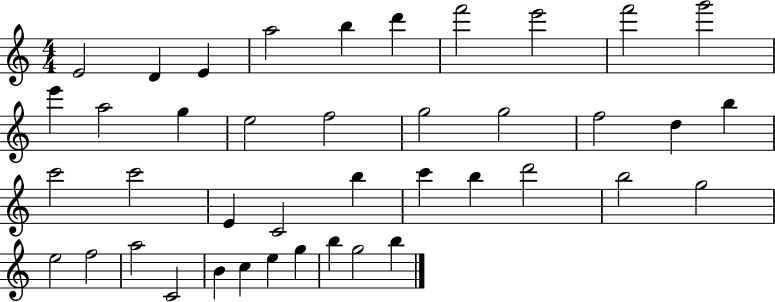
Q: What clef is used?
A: treble